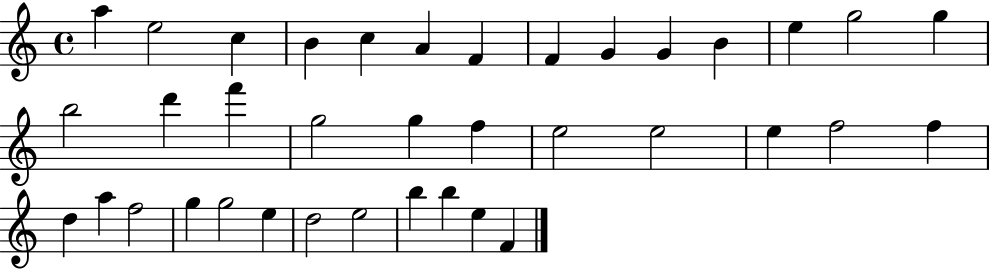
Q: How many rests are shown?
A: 0